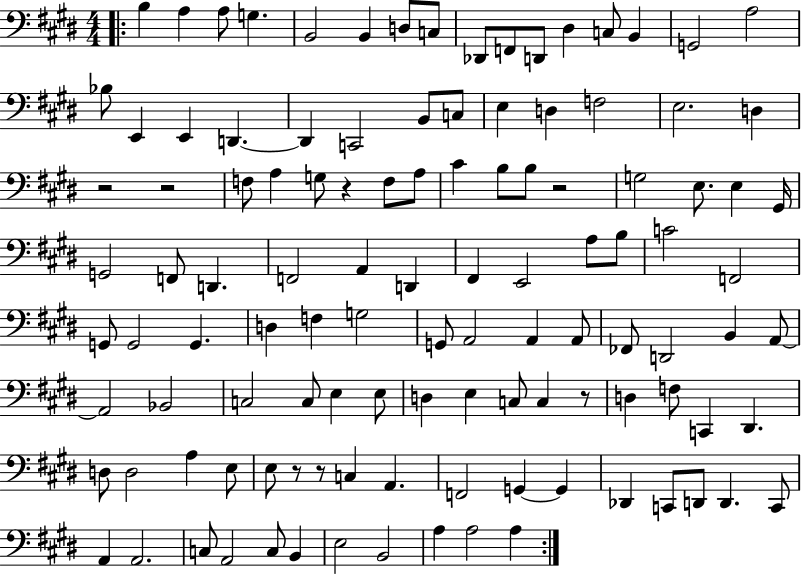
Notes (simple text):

B3/q A3/q A3/e G3/q. B2/h B2/q D3/e C3/e Db2/e F2/e D2/e D#3/q C3/e B2/q G2/h A3/h Bb3/e E2/q E2/q D2/q. D2/q C2/h B2/e C3/e E3/q D3/q F3/h E3/h. D3/q R/h R/h F3/e A3/q G3/e R/q F3/e A3/e C#4/q B3/e B3/e R/h G3/h E3/e. E3/q G#2/s G2/h F2/e D2/q. F2/h A2/q D2/q F#2/q E2/h A3/e B3/e C4/h F2/h G2/e G2/h G2/q. D3/q F3/q G3/h G2/e A2/h A2/q A2/e Fb2/e D2/h B2/q A2/e A2/h Bb2/h C3/h C3/e E3/q E3/e D3/q E3/q C3/e C3/q R/e D3/q F3/e C2/q D#2/q. D3/e D3/h A3/q E3/e E3/e R/e R/e C3/q A2/q. F2/h G2/q G2/q Db2/q C2/e D2/e D2/q. C2/e A2/q A2/h. C3/e A2/h C3/e B2/q E3/h B2/h A3/q A3/h A3/q